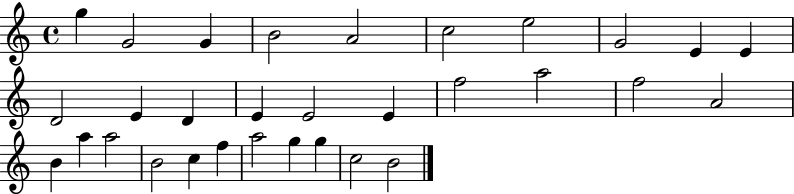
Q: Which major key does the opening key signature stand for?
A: C major